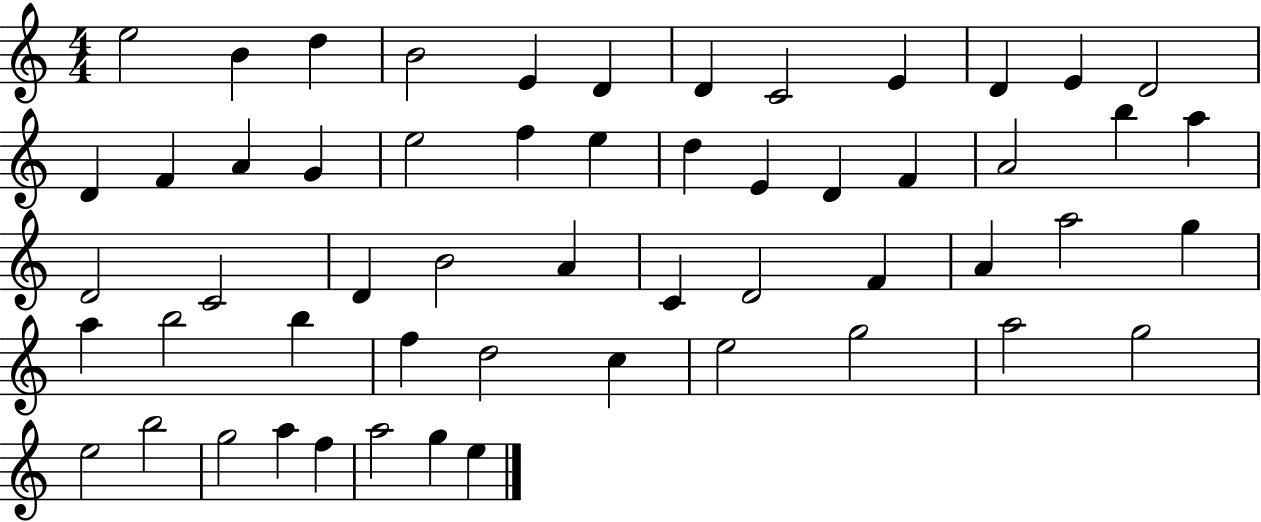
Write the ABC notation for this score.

X:1
T:
M:4/4
L:1/8
K:C
e4 B2 d2 | B4 E2 D2 | D2 C4 E2 | D2 E2 D4 |
D2 F2 A2 G2 | e4 f2 e2 | d2 E2 D2 F2 | A4 b2 a2 |
D4 C4 | D2 B4 A2 | C2 D4 F2 | A2 a4 g2 |
a2 b4 b2 | f2 d4 c2 | e4 g4 | a4 g4 |
e4 b4 | g4 a2 f2 | a4 g2 e2 |]